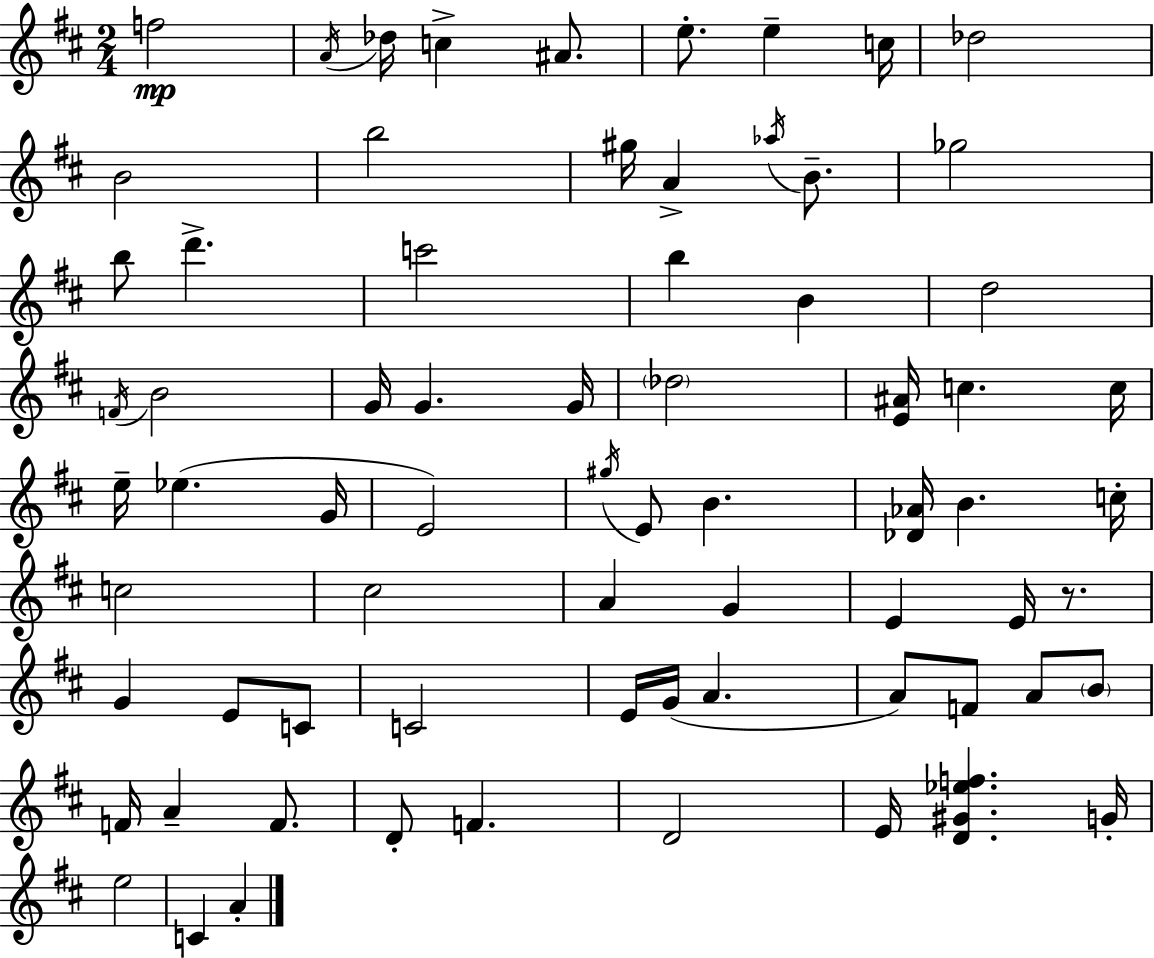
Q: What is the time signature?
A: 2/4